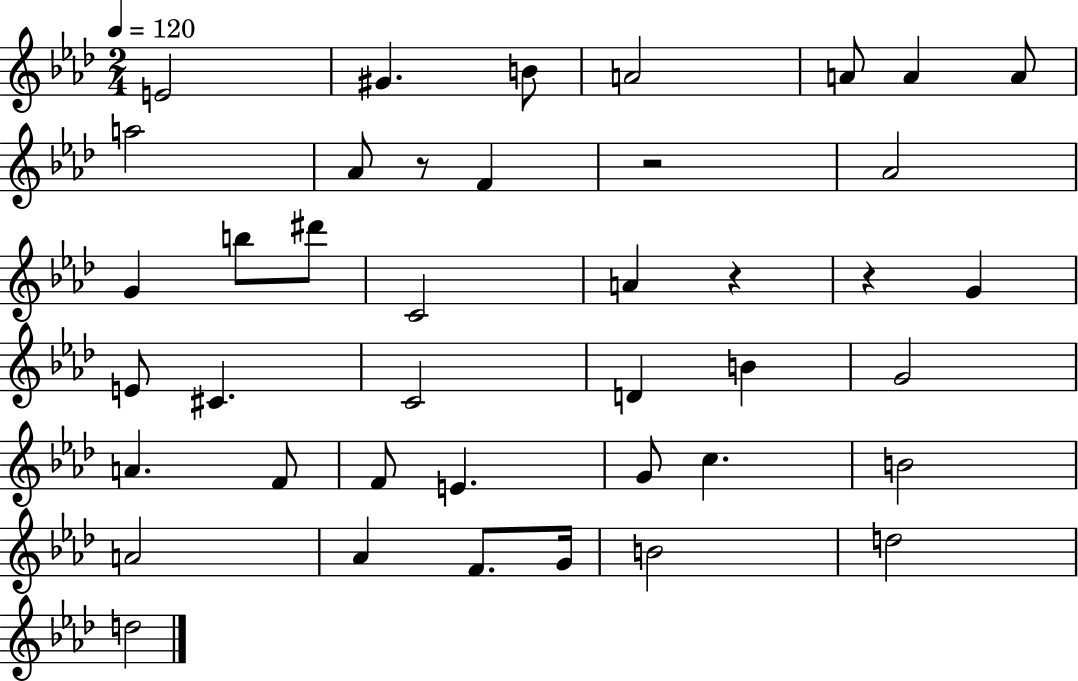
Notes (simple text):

E4/h G#4/q. B4/e A4/h A4/e A4/q A4/e A5/h Ab4/e R/e F4/q R/h Ab4/h G4/q B5/e D#6/e C4/h A4/q R/q R/q G4/q E4/e C#4/q. C4/h D4/q B4/q G4/h A4/q. F4/e F4/e E4/q. G4/e C5/q. B4/h A4/h Ab4/q F4/e. G4/s B4/h D5/h D5/h